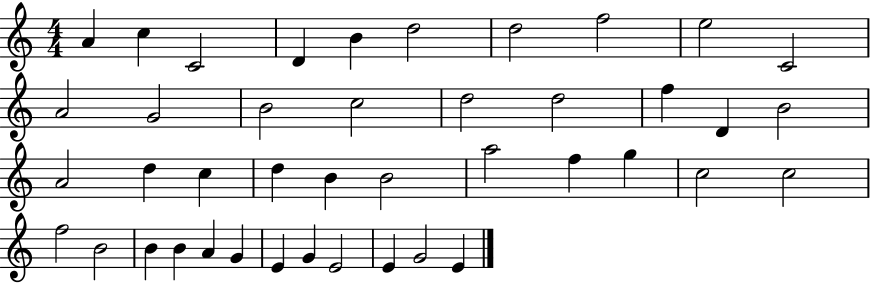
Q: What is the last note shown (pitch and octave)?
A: E4